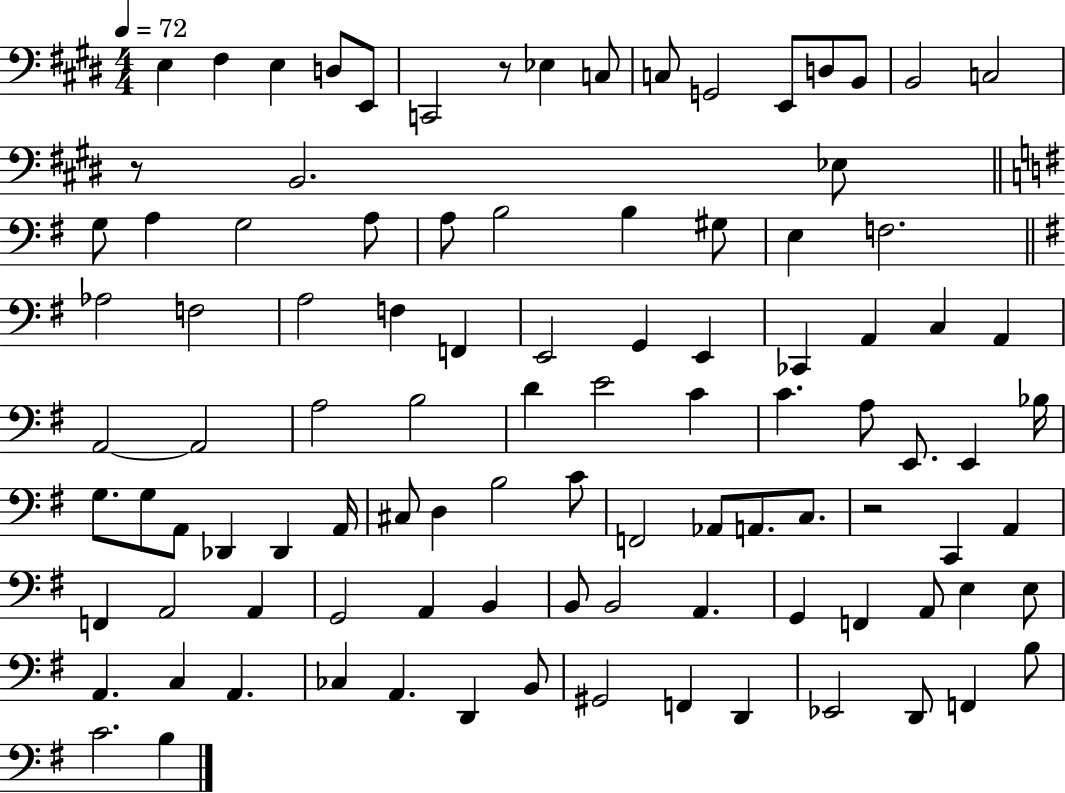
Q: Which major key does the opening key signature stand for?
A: E major